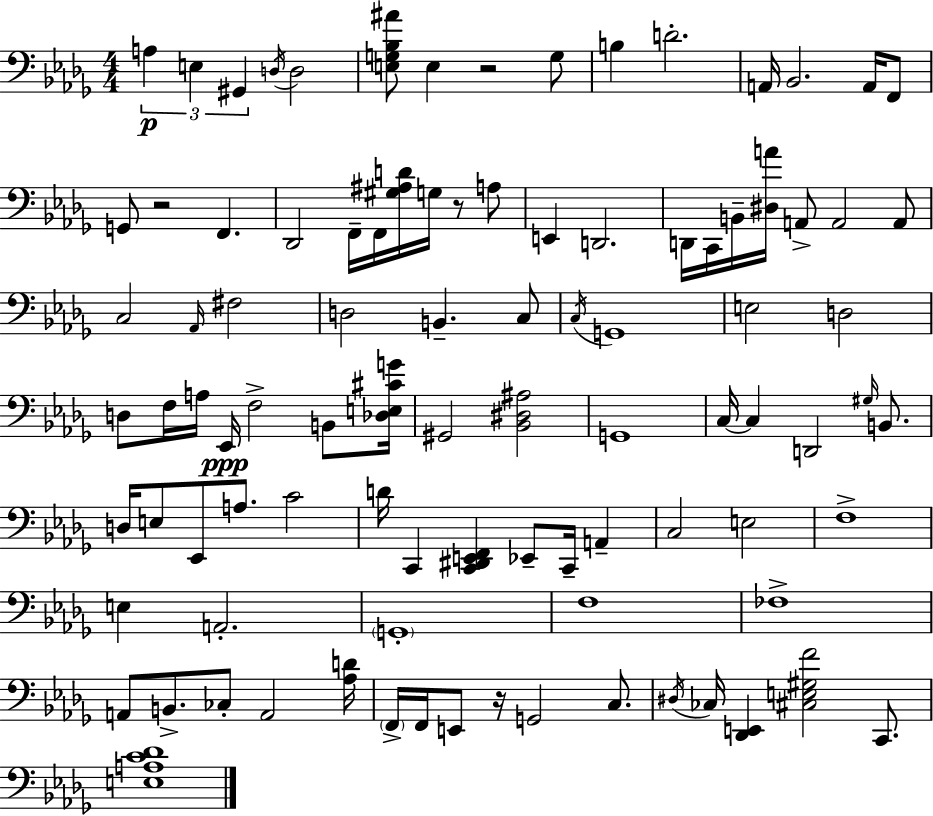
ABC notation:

X:1
T:
M:4/4
L:1/8
K:Bbm clef=bass
(3!p!=A,2 =E,2 ^G,,2 {/=D,/2} =D,4 | [=E,=G,B,^A] =E,2 z4 =G, | =B,2 .=D6 | =A,,/2 B,,6 =A,,/2 F,, |
=G,, z4 F,,3 | D,,4 !tenuto!F,,/2 F,,/2 [^G,^A,=D]/2 =G,/2 z =A, | =E,,2 =D,,6 | =D,,/2 C,,/2 !tenuto!=B,,/2 [^D,=A]/2 !accent!=A,, =A,,4 =A,, |
C,4 {A,,/2} ^F,4 | =D,4 !tenuto!=B,,3 C, | {/C,/2} =G,,8 | =E,4 =D,4 |
=D, F,/2 =A,/2 !ppp!E,,/2 !accent!F,4 =B,, [_D,=E,^C=G]/2 | ^G,,4 [B,,^D,^A,]4 | =G,,8 | C,/2- C,2 =D,,4 {^G,/2} =B,,3/2 |
=D,/2 =E, _E,, =A,3/2 C4 | =D/2 C,,2 [C,,^D,,=E,,F,,]2 !tenuto!_E,, !tenuto!C,,/2 !tenuto!=A,,2 | C,4 =E,4 | !accent!F,8 |
=E,2 .=A,,6 | .=G,,8 | F,8 | !accent!_F,8 |
=A,, !accent!=B,,3/2 ._C, =A,,4 [_A,=D]/2 | !accent!F,,/2 F,,/2 =E,, z/2 =G,,4 C,3/2 | {/^D,/2} _C,/2 [_D,,=E,,]2 [^C,=E,^G,F]4 =C,,3/2 | [=E,=A,CD]8 |]